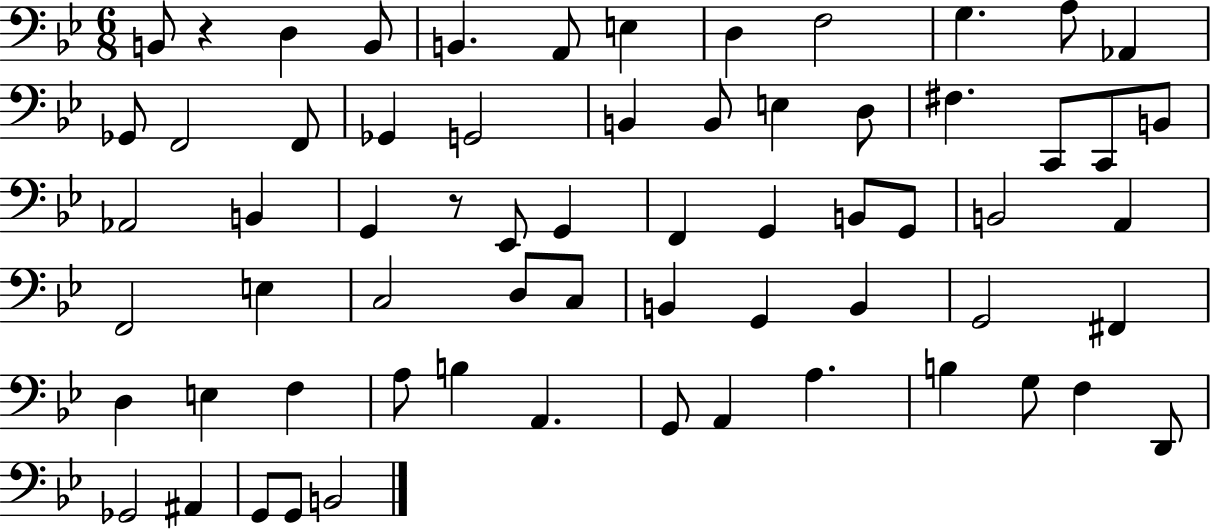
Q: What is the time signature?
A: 6/8